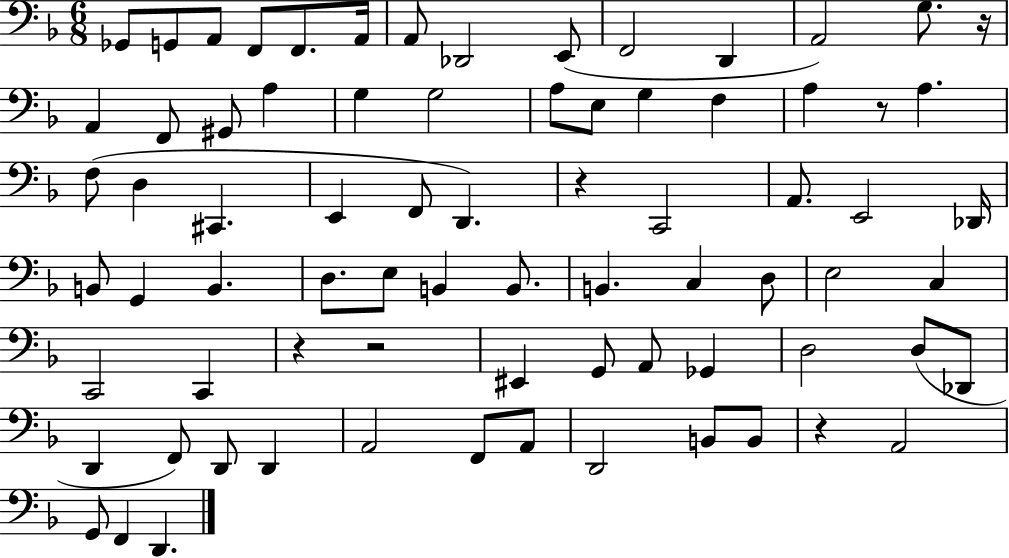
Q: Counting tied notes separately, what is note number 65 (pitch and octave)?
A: B2